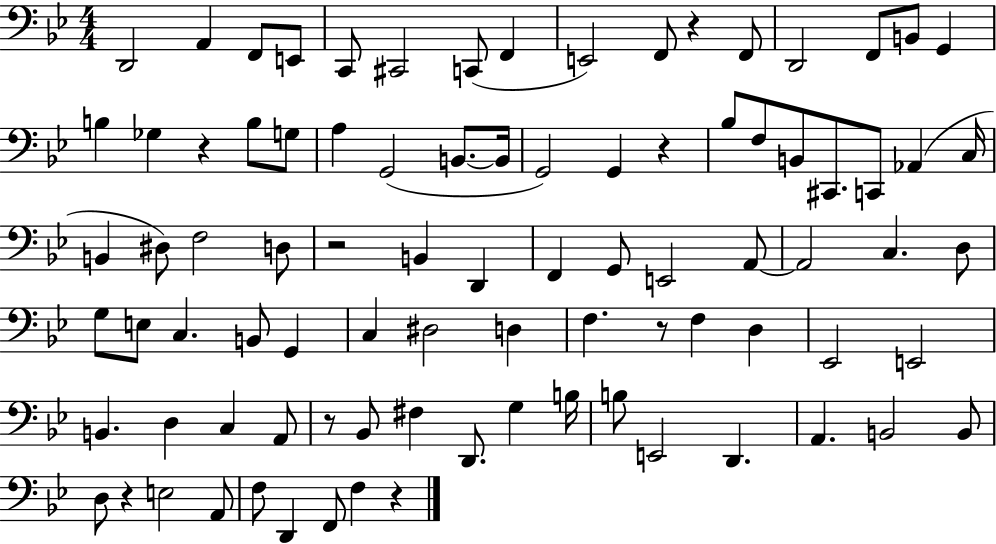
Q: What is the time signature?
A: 4/4